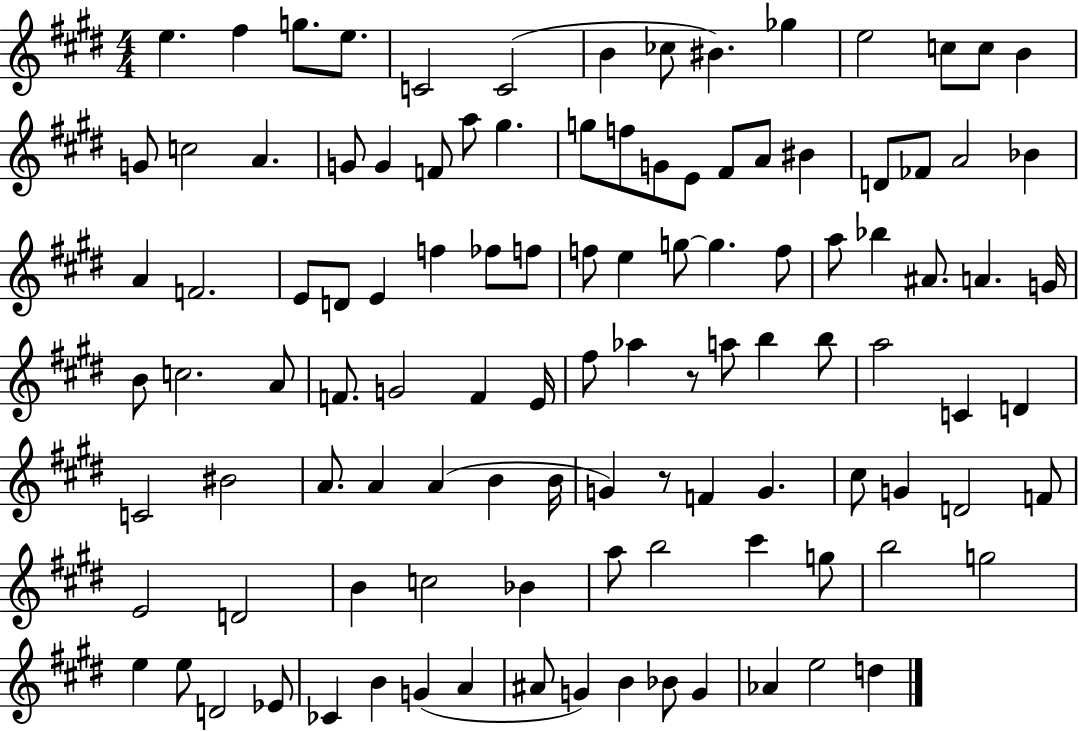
E5/q. F#5/q G5/e. E5/e. C4/h C4/h B4/q Cb5/e B#4/q. Gb5/q E5/h C5/e C5/e B4/q G4/e C5/h A4/q. G4/e G4/q F4/e A5/e G#5/q. G5/e F5/e G4/e E4/e F#4/e A4/e B#4/q D4/e Fb4/e A4/h Bb4/q A4/q F4/h. E4/e D4/e E4/q F5/q Fb5/e F5/e F5/e E5/q G5/e G5/q. F5/e A5/e Bb5/q A#4/e. A4/q. G4/s B4/e C5/h. A4/e F4/e. G4/h F4/q E4/s F#5/e Ab5/q R/e A5/e B5/q B5/e A5/h C4/q D4/q C4/h B#4/h A4/e. A4/q A4/q B4/q B4/s G4/q R/e F4/q G4/q. C#5/e G4/q D4/h F4/e E4/h D4/h B4/q C5/h Bb4/q A5/e B5/h C#6/q G5/e B5/h G5/h E5/q E5/e D4/h Eb4/e Cb4/q B4/q G4/q A4/q A#4/e G4/q B4/q Bb4/e G4/q Ab4/q E5/h D5/q